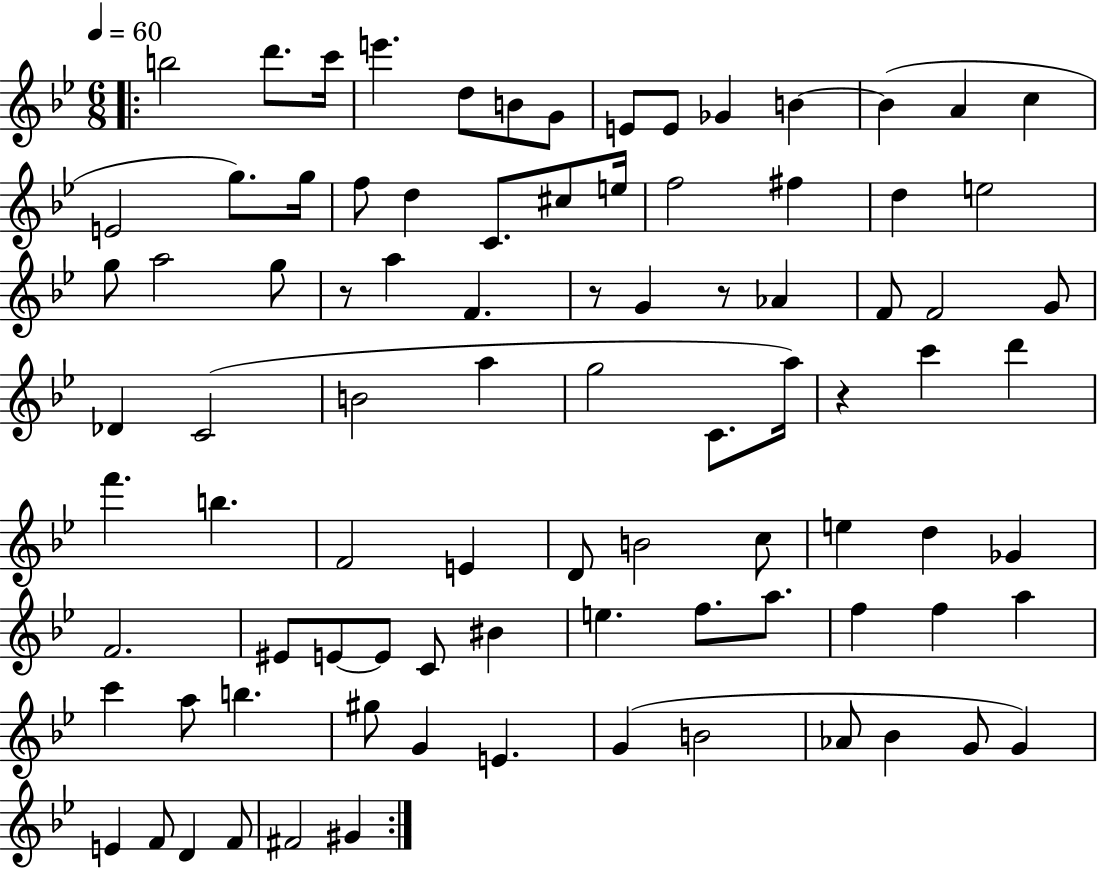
B5/h D6/e. C6/s E6/q. D5/e B4/e G4/e E4/e E4/e Gb4/q B4/q B4/q A4/q C5/q E4/h G5/e. G5/s F5/e D5/q C4/e. C#5/e E5/s F5/h F#5/q D5/q E5/h G5/e A5/h G5/e R/e A5/q F4/q. R/e G4/q R/e Ab4/q F4/e F4/h G4/e Db4/q C4/h B4/h A5/q G5/h C4/e. A5/s R/q C6/q D6/q F6/q. B5/q. F4/h E4/q D4/e B4/h C5/e E5/q D5/q Gb4/q F4/h. E#4/e E4/e E4/e C4/e B#4/q E5/q. F5/e. A5/e. F5/q F5/q A5/q C6/q A5/e B5/q. G#5/e G4/q E4/q. G4/q B4/h Ab4/e Bb4/q G4/e G4/q E4/q F4/e D4/q F4/e F#4/h G#4/q